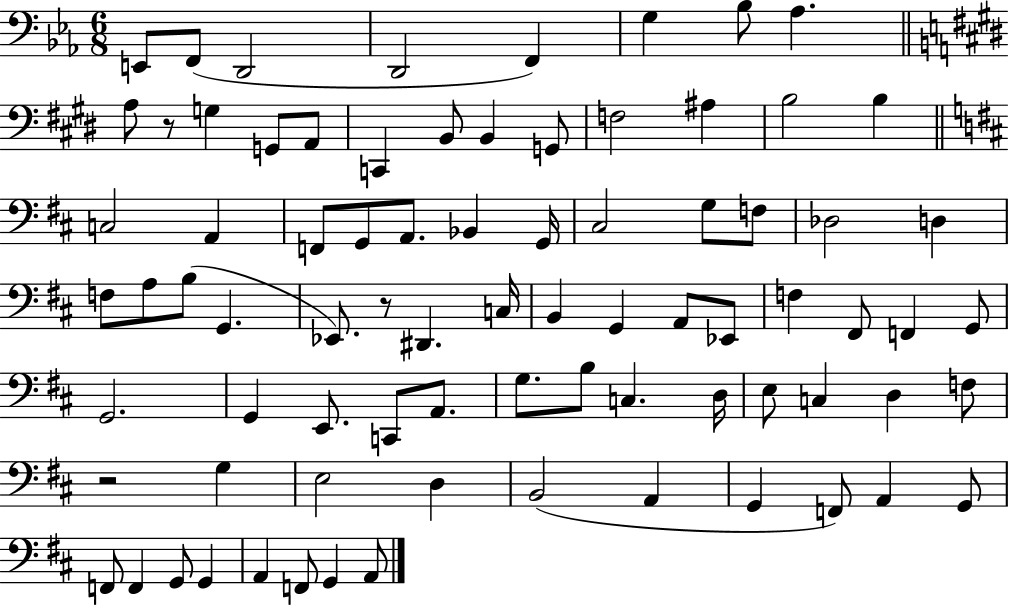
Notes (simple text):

E2/e F2/e D2/h D2/h F2/q G3/q Bb3/e Ab3/q. A3/e R/e G3/q G2/e A2/e C2/q B2/e B2/q G2/e F3/h A#3/q B3/h B3/q C3/h A2/q F2/e G2/e A2/e. Bb2/q G2/s C#3/h G3/e F3/e Db3/h D3/q F3/e A3/e B3/e G2/q. Eb2/e. R/e D#2/q. C3/s B2/q G2/q A2/e Eb2/e F3/q F#2/e F2/q G2/e G2/h. G2/q E2/e. C2/e A2/e. G3/e. B3/e C3/q. D3/s E3/e C3/q D3/q F3/e R/h G3/q E3/h D3/q B2/h A2/q G2/q F2/e A2/q G2/e F2/e F2/q G2/e G2/q A2/q F2/e G2/q A2/e